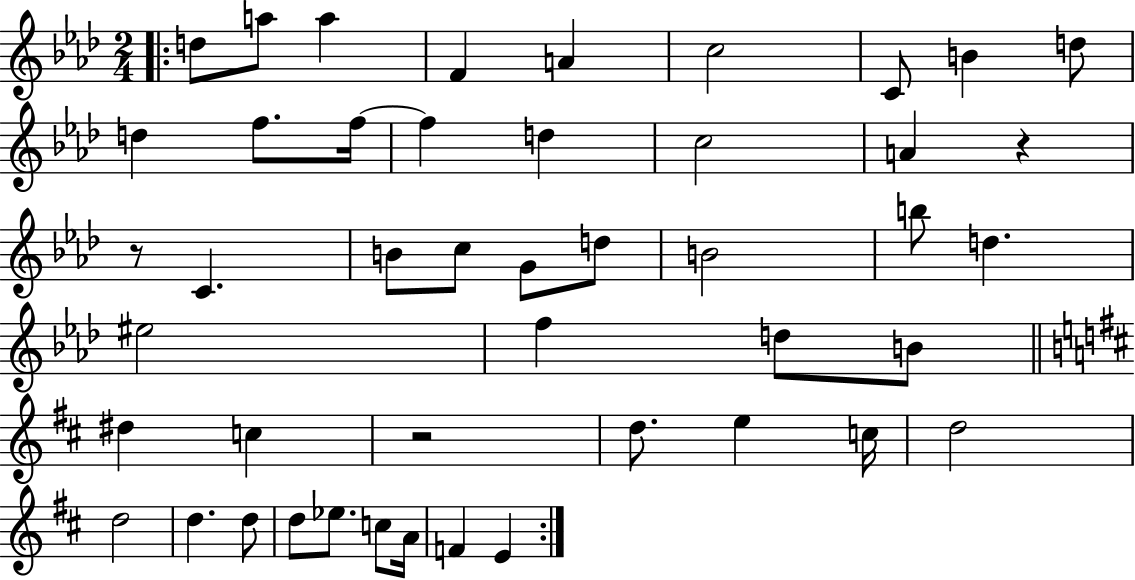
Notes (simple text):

D5/e A5/e A5/q F4/q A4/q C5/h C4/e B4/q D5/e D5/q F5/e. F5/s F5/q D5/q C5/h A4/q R/q R/e C4/q. B4/e C5/e G4/e D5/e B4/h B5/e D5/q. E#5/h F5/q D5/e B4/e D#5/q C5/q R/h D5/e. E5/q C5/s D5/h D5/h D5/q. D5/e D5/e Eb5/e. C5/e A4/s F4/q E4/q